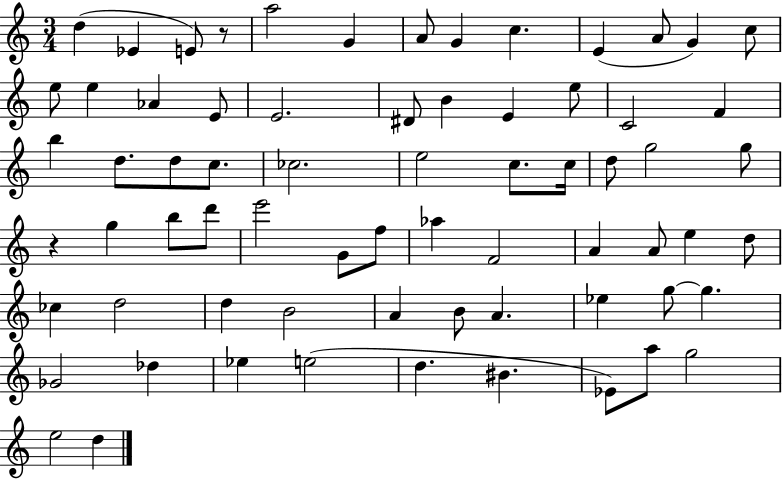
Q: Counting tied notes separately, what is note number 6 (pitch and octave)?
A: A4